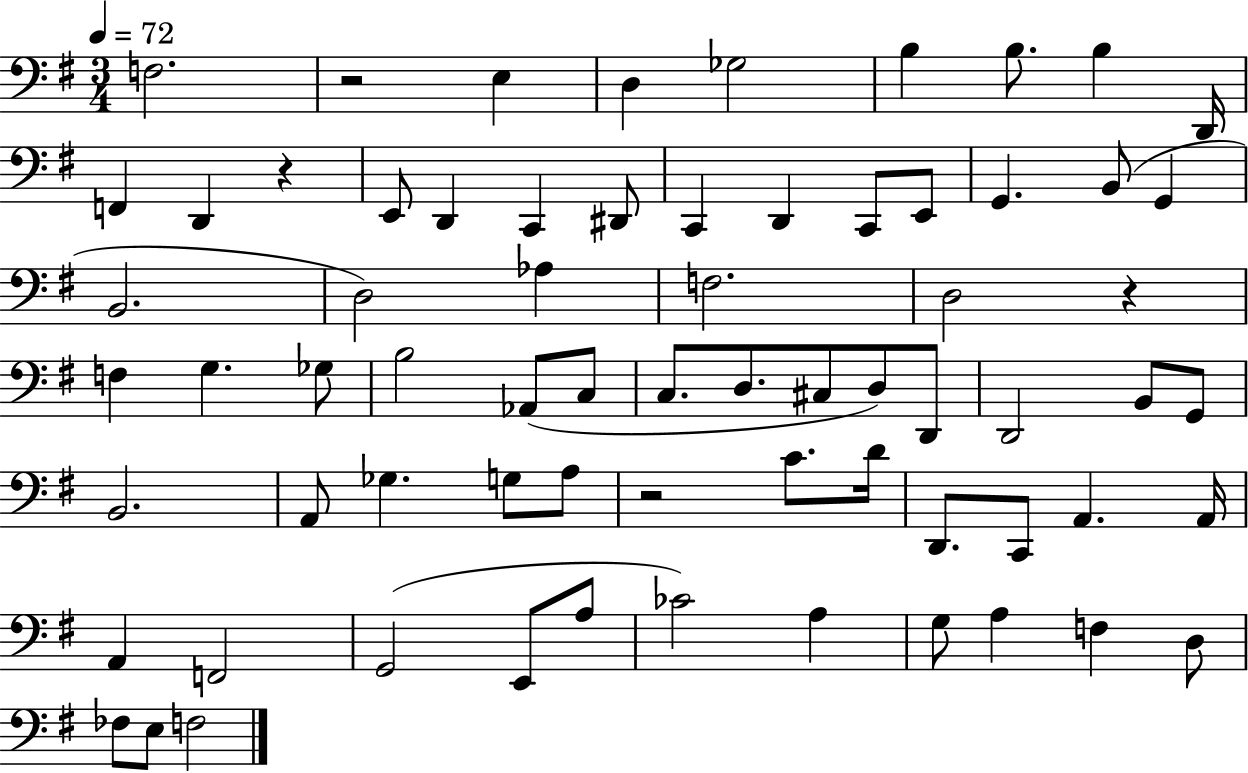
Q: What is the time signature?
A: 3/4